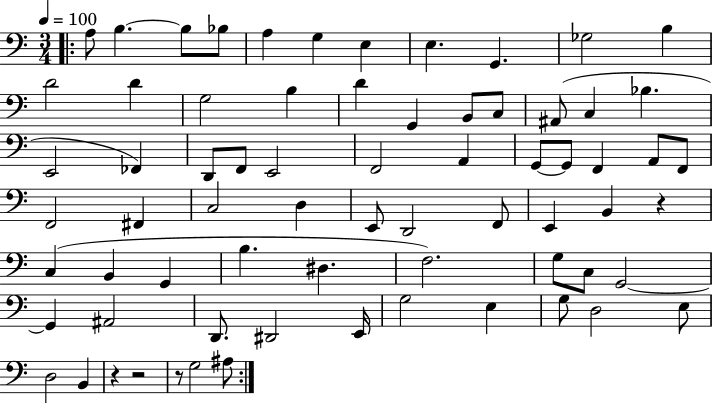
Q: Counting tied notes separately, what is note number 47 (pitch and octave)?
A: B3